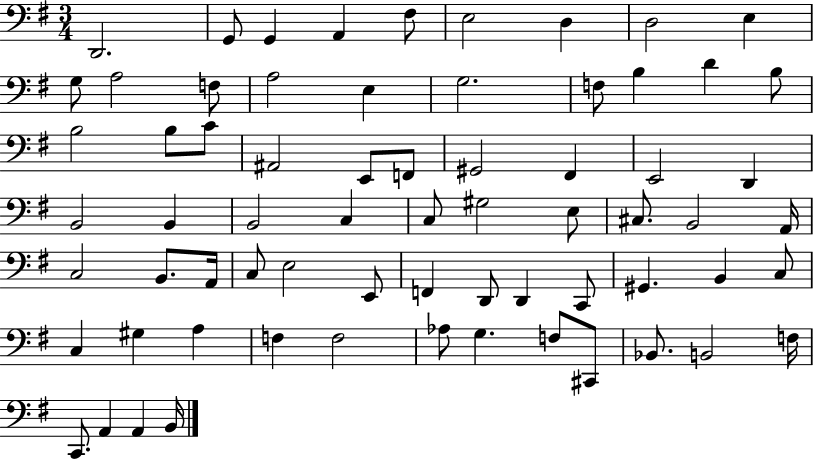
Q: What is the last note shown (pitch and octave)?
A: B2